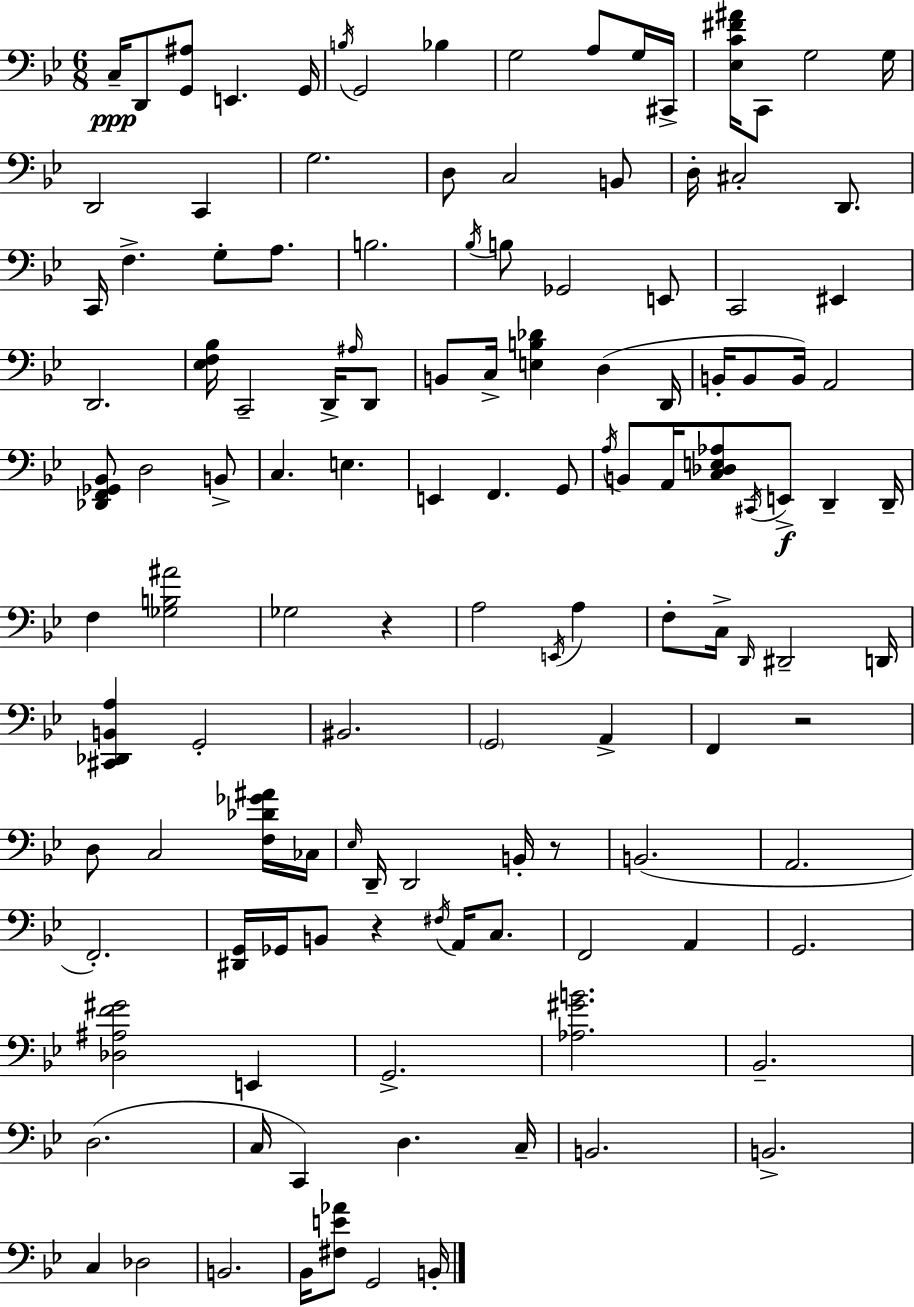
{
  \clef bass
  \numericTimeSignature
  \time 6/8
  \key bes \major
  c16--\ppp d,8 <g, ais>8 e,4. g,16 | \acciaccatura { b16 } g,2 bes4 | g2 a8 g16 cis,16-> | <ees c' fis' ais'>16 c,8 g2 g16 | \break d,2 c,4 | g2. | d8 c2 b,8 | d16-. cis2-. d,8. | \break c,16 f4.-> g8-. a8. | b2. | \acciaccatura { bes16 } b8 ges,2 e,8 | c,2 eis,4 | \break d,2. | <ees f bes>16 c,2-- d,16-> \grace { ais16 } d,8 | b,8 c16-> <e b des'>4 d4( d,16 | b,16-. b,8 b,16) a,2 | \break <des, f, ges, bes,>8 d2 b,8-> | c4. e4. | e,4 f,4. g,8 | \acciaccatura { a16 } b,8 a,16 <c des e aes>8 \acciaccatura { cis,16 }\f e,8-> d,4-- d,16-- | \break f4 <ges b ais'>2 | ges2 r4 | a2 \acciaccatura { e,16 } a4 | f8-. c16-> \grace { d,16 } dis,2-- d,16 | \break <cis, des, b, a>4 g,2-. | bis,2. | \parenthesize g,2 a,4-> | f,4 r2 | \break d8 c2 <f des' ges' ais'>16 ces16 | \grace { ees16 } d,16-- d,2 b,16-. r8 | b,2.( | a,2. | \break f,2.-.) | <dis, g,>16 ges,16 b,8 r4 \acciaccatura { fis16 } a,16 c8. | f,2 a,4 | g,2. | \break <des ais f' gis'>2 e,4 | g,2.-> | <aes gis' b'>2. | bes,2.-- | \break d2.( | c16 c,4) d4. c16-- | b,2. | b,2.-> | \break c4 des2 | b,2. | bes,16 <fis e' aes'>8 g,2 b,16-. | \bar "|."
}